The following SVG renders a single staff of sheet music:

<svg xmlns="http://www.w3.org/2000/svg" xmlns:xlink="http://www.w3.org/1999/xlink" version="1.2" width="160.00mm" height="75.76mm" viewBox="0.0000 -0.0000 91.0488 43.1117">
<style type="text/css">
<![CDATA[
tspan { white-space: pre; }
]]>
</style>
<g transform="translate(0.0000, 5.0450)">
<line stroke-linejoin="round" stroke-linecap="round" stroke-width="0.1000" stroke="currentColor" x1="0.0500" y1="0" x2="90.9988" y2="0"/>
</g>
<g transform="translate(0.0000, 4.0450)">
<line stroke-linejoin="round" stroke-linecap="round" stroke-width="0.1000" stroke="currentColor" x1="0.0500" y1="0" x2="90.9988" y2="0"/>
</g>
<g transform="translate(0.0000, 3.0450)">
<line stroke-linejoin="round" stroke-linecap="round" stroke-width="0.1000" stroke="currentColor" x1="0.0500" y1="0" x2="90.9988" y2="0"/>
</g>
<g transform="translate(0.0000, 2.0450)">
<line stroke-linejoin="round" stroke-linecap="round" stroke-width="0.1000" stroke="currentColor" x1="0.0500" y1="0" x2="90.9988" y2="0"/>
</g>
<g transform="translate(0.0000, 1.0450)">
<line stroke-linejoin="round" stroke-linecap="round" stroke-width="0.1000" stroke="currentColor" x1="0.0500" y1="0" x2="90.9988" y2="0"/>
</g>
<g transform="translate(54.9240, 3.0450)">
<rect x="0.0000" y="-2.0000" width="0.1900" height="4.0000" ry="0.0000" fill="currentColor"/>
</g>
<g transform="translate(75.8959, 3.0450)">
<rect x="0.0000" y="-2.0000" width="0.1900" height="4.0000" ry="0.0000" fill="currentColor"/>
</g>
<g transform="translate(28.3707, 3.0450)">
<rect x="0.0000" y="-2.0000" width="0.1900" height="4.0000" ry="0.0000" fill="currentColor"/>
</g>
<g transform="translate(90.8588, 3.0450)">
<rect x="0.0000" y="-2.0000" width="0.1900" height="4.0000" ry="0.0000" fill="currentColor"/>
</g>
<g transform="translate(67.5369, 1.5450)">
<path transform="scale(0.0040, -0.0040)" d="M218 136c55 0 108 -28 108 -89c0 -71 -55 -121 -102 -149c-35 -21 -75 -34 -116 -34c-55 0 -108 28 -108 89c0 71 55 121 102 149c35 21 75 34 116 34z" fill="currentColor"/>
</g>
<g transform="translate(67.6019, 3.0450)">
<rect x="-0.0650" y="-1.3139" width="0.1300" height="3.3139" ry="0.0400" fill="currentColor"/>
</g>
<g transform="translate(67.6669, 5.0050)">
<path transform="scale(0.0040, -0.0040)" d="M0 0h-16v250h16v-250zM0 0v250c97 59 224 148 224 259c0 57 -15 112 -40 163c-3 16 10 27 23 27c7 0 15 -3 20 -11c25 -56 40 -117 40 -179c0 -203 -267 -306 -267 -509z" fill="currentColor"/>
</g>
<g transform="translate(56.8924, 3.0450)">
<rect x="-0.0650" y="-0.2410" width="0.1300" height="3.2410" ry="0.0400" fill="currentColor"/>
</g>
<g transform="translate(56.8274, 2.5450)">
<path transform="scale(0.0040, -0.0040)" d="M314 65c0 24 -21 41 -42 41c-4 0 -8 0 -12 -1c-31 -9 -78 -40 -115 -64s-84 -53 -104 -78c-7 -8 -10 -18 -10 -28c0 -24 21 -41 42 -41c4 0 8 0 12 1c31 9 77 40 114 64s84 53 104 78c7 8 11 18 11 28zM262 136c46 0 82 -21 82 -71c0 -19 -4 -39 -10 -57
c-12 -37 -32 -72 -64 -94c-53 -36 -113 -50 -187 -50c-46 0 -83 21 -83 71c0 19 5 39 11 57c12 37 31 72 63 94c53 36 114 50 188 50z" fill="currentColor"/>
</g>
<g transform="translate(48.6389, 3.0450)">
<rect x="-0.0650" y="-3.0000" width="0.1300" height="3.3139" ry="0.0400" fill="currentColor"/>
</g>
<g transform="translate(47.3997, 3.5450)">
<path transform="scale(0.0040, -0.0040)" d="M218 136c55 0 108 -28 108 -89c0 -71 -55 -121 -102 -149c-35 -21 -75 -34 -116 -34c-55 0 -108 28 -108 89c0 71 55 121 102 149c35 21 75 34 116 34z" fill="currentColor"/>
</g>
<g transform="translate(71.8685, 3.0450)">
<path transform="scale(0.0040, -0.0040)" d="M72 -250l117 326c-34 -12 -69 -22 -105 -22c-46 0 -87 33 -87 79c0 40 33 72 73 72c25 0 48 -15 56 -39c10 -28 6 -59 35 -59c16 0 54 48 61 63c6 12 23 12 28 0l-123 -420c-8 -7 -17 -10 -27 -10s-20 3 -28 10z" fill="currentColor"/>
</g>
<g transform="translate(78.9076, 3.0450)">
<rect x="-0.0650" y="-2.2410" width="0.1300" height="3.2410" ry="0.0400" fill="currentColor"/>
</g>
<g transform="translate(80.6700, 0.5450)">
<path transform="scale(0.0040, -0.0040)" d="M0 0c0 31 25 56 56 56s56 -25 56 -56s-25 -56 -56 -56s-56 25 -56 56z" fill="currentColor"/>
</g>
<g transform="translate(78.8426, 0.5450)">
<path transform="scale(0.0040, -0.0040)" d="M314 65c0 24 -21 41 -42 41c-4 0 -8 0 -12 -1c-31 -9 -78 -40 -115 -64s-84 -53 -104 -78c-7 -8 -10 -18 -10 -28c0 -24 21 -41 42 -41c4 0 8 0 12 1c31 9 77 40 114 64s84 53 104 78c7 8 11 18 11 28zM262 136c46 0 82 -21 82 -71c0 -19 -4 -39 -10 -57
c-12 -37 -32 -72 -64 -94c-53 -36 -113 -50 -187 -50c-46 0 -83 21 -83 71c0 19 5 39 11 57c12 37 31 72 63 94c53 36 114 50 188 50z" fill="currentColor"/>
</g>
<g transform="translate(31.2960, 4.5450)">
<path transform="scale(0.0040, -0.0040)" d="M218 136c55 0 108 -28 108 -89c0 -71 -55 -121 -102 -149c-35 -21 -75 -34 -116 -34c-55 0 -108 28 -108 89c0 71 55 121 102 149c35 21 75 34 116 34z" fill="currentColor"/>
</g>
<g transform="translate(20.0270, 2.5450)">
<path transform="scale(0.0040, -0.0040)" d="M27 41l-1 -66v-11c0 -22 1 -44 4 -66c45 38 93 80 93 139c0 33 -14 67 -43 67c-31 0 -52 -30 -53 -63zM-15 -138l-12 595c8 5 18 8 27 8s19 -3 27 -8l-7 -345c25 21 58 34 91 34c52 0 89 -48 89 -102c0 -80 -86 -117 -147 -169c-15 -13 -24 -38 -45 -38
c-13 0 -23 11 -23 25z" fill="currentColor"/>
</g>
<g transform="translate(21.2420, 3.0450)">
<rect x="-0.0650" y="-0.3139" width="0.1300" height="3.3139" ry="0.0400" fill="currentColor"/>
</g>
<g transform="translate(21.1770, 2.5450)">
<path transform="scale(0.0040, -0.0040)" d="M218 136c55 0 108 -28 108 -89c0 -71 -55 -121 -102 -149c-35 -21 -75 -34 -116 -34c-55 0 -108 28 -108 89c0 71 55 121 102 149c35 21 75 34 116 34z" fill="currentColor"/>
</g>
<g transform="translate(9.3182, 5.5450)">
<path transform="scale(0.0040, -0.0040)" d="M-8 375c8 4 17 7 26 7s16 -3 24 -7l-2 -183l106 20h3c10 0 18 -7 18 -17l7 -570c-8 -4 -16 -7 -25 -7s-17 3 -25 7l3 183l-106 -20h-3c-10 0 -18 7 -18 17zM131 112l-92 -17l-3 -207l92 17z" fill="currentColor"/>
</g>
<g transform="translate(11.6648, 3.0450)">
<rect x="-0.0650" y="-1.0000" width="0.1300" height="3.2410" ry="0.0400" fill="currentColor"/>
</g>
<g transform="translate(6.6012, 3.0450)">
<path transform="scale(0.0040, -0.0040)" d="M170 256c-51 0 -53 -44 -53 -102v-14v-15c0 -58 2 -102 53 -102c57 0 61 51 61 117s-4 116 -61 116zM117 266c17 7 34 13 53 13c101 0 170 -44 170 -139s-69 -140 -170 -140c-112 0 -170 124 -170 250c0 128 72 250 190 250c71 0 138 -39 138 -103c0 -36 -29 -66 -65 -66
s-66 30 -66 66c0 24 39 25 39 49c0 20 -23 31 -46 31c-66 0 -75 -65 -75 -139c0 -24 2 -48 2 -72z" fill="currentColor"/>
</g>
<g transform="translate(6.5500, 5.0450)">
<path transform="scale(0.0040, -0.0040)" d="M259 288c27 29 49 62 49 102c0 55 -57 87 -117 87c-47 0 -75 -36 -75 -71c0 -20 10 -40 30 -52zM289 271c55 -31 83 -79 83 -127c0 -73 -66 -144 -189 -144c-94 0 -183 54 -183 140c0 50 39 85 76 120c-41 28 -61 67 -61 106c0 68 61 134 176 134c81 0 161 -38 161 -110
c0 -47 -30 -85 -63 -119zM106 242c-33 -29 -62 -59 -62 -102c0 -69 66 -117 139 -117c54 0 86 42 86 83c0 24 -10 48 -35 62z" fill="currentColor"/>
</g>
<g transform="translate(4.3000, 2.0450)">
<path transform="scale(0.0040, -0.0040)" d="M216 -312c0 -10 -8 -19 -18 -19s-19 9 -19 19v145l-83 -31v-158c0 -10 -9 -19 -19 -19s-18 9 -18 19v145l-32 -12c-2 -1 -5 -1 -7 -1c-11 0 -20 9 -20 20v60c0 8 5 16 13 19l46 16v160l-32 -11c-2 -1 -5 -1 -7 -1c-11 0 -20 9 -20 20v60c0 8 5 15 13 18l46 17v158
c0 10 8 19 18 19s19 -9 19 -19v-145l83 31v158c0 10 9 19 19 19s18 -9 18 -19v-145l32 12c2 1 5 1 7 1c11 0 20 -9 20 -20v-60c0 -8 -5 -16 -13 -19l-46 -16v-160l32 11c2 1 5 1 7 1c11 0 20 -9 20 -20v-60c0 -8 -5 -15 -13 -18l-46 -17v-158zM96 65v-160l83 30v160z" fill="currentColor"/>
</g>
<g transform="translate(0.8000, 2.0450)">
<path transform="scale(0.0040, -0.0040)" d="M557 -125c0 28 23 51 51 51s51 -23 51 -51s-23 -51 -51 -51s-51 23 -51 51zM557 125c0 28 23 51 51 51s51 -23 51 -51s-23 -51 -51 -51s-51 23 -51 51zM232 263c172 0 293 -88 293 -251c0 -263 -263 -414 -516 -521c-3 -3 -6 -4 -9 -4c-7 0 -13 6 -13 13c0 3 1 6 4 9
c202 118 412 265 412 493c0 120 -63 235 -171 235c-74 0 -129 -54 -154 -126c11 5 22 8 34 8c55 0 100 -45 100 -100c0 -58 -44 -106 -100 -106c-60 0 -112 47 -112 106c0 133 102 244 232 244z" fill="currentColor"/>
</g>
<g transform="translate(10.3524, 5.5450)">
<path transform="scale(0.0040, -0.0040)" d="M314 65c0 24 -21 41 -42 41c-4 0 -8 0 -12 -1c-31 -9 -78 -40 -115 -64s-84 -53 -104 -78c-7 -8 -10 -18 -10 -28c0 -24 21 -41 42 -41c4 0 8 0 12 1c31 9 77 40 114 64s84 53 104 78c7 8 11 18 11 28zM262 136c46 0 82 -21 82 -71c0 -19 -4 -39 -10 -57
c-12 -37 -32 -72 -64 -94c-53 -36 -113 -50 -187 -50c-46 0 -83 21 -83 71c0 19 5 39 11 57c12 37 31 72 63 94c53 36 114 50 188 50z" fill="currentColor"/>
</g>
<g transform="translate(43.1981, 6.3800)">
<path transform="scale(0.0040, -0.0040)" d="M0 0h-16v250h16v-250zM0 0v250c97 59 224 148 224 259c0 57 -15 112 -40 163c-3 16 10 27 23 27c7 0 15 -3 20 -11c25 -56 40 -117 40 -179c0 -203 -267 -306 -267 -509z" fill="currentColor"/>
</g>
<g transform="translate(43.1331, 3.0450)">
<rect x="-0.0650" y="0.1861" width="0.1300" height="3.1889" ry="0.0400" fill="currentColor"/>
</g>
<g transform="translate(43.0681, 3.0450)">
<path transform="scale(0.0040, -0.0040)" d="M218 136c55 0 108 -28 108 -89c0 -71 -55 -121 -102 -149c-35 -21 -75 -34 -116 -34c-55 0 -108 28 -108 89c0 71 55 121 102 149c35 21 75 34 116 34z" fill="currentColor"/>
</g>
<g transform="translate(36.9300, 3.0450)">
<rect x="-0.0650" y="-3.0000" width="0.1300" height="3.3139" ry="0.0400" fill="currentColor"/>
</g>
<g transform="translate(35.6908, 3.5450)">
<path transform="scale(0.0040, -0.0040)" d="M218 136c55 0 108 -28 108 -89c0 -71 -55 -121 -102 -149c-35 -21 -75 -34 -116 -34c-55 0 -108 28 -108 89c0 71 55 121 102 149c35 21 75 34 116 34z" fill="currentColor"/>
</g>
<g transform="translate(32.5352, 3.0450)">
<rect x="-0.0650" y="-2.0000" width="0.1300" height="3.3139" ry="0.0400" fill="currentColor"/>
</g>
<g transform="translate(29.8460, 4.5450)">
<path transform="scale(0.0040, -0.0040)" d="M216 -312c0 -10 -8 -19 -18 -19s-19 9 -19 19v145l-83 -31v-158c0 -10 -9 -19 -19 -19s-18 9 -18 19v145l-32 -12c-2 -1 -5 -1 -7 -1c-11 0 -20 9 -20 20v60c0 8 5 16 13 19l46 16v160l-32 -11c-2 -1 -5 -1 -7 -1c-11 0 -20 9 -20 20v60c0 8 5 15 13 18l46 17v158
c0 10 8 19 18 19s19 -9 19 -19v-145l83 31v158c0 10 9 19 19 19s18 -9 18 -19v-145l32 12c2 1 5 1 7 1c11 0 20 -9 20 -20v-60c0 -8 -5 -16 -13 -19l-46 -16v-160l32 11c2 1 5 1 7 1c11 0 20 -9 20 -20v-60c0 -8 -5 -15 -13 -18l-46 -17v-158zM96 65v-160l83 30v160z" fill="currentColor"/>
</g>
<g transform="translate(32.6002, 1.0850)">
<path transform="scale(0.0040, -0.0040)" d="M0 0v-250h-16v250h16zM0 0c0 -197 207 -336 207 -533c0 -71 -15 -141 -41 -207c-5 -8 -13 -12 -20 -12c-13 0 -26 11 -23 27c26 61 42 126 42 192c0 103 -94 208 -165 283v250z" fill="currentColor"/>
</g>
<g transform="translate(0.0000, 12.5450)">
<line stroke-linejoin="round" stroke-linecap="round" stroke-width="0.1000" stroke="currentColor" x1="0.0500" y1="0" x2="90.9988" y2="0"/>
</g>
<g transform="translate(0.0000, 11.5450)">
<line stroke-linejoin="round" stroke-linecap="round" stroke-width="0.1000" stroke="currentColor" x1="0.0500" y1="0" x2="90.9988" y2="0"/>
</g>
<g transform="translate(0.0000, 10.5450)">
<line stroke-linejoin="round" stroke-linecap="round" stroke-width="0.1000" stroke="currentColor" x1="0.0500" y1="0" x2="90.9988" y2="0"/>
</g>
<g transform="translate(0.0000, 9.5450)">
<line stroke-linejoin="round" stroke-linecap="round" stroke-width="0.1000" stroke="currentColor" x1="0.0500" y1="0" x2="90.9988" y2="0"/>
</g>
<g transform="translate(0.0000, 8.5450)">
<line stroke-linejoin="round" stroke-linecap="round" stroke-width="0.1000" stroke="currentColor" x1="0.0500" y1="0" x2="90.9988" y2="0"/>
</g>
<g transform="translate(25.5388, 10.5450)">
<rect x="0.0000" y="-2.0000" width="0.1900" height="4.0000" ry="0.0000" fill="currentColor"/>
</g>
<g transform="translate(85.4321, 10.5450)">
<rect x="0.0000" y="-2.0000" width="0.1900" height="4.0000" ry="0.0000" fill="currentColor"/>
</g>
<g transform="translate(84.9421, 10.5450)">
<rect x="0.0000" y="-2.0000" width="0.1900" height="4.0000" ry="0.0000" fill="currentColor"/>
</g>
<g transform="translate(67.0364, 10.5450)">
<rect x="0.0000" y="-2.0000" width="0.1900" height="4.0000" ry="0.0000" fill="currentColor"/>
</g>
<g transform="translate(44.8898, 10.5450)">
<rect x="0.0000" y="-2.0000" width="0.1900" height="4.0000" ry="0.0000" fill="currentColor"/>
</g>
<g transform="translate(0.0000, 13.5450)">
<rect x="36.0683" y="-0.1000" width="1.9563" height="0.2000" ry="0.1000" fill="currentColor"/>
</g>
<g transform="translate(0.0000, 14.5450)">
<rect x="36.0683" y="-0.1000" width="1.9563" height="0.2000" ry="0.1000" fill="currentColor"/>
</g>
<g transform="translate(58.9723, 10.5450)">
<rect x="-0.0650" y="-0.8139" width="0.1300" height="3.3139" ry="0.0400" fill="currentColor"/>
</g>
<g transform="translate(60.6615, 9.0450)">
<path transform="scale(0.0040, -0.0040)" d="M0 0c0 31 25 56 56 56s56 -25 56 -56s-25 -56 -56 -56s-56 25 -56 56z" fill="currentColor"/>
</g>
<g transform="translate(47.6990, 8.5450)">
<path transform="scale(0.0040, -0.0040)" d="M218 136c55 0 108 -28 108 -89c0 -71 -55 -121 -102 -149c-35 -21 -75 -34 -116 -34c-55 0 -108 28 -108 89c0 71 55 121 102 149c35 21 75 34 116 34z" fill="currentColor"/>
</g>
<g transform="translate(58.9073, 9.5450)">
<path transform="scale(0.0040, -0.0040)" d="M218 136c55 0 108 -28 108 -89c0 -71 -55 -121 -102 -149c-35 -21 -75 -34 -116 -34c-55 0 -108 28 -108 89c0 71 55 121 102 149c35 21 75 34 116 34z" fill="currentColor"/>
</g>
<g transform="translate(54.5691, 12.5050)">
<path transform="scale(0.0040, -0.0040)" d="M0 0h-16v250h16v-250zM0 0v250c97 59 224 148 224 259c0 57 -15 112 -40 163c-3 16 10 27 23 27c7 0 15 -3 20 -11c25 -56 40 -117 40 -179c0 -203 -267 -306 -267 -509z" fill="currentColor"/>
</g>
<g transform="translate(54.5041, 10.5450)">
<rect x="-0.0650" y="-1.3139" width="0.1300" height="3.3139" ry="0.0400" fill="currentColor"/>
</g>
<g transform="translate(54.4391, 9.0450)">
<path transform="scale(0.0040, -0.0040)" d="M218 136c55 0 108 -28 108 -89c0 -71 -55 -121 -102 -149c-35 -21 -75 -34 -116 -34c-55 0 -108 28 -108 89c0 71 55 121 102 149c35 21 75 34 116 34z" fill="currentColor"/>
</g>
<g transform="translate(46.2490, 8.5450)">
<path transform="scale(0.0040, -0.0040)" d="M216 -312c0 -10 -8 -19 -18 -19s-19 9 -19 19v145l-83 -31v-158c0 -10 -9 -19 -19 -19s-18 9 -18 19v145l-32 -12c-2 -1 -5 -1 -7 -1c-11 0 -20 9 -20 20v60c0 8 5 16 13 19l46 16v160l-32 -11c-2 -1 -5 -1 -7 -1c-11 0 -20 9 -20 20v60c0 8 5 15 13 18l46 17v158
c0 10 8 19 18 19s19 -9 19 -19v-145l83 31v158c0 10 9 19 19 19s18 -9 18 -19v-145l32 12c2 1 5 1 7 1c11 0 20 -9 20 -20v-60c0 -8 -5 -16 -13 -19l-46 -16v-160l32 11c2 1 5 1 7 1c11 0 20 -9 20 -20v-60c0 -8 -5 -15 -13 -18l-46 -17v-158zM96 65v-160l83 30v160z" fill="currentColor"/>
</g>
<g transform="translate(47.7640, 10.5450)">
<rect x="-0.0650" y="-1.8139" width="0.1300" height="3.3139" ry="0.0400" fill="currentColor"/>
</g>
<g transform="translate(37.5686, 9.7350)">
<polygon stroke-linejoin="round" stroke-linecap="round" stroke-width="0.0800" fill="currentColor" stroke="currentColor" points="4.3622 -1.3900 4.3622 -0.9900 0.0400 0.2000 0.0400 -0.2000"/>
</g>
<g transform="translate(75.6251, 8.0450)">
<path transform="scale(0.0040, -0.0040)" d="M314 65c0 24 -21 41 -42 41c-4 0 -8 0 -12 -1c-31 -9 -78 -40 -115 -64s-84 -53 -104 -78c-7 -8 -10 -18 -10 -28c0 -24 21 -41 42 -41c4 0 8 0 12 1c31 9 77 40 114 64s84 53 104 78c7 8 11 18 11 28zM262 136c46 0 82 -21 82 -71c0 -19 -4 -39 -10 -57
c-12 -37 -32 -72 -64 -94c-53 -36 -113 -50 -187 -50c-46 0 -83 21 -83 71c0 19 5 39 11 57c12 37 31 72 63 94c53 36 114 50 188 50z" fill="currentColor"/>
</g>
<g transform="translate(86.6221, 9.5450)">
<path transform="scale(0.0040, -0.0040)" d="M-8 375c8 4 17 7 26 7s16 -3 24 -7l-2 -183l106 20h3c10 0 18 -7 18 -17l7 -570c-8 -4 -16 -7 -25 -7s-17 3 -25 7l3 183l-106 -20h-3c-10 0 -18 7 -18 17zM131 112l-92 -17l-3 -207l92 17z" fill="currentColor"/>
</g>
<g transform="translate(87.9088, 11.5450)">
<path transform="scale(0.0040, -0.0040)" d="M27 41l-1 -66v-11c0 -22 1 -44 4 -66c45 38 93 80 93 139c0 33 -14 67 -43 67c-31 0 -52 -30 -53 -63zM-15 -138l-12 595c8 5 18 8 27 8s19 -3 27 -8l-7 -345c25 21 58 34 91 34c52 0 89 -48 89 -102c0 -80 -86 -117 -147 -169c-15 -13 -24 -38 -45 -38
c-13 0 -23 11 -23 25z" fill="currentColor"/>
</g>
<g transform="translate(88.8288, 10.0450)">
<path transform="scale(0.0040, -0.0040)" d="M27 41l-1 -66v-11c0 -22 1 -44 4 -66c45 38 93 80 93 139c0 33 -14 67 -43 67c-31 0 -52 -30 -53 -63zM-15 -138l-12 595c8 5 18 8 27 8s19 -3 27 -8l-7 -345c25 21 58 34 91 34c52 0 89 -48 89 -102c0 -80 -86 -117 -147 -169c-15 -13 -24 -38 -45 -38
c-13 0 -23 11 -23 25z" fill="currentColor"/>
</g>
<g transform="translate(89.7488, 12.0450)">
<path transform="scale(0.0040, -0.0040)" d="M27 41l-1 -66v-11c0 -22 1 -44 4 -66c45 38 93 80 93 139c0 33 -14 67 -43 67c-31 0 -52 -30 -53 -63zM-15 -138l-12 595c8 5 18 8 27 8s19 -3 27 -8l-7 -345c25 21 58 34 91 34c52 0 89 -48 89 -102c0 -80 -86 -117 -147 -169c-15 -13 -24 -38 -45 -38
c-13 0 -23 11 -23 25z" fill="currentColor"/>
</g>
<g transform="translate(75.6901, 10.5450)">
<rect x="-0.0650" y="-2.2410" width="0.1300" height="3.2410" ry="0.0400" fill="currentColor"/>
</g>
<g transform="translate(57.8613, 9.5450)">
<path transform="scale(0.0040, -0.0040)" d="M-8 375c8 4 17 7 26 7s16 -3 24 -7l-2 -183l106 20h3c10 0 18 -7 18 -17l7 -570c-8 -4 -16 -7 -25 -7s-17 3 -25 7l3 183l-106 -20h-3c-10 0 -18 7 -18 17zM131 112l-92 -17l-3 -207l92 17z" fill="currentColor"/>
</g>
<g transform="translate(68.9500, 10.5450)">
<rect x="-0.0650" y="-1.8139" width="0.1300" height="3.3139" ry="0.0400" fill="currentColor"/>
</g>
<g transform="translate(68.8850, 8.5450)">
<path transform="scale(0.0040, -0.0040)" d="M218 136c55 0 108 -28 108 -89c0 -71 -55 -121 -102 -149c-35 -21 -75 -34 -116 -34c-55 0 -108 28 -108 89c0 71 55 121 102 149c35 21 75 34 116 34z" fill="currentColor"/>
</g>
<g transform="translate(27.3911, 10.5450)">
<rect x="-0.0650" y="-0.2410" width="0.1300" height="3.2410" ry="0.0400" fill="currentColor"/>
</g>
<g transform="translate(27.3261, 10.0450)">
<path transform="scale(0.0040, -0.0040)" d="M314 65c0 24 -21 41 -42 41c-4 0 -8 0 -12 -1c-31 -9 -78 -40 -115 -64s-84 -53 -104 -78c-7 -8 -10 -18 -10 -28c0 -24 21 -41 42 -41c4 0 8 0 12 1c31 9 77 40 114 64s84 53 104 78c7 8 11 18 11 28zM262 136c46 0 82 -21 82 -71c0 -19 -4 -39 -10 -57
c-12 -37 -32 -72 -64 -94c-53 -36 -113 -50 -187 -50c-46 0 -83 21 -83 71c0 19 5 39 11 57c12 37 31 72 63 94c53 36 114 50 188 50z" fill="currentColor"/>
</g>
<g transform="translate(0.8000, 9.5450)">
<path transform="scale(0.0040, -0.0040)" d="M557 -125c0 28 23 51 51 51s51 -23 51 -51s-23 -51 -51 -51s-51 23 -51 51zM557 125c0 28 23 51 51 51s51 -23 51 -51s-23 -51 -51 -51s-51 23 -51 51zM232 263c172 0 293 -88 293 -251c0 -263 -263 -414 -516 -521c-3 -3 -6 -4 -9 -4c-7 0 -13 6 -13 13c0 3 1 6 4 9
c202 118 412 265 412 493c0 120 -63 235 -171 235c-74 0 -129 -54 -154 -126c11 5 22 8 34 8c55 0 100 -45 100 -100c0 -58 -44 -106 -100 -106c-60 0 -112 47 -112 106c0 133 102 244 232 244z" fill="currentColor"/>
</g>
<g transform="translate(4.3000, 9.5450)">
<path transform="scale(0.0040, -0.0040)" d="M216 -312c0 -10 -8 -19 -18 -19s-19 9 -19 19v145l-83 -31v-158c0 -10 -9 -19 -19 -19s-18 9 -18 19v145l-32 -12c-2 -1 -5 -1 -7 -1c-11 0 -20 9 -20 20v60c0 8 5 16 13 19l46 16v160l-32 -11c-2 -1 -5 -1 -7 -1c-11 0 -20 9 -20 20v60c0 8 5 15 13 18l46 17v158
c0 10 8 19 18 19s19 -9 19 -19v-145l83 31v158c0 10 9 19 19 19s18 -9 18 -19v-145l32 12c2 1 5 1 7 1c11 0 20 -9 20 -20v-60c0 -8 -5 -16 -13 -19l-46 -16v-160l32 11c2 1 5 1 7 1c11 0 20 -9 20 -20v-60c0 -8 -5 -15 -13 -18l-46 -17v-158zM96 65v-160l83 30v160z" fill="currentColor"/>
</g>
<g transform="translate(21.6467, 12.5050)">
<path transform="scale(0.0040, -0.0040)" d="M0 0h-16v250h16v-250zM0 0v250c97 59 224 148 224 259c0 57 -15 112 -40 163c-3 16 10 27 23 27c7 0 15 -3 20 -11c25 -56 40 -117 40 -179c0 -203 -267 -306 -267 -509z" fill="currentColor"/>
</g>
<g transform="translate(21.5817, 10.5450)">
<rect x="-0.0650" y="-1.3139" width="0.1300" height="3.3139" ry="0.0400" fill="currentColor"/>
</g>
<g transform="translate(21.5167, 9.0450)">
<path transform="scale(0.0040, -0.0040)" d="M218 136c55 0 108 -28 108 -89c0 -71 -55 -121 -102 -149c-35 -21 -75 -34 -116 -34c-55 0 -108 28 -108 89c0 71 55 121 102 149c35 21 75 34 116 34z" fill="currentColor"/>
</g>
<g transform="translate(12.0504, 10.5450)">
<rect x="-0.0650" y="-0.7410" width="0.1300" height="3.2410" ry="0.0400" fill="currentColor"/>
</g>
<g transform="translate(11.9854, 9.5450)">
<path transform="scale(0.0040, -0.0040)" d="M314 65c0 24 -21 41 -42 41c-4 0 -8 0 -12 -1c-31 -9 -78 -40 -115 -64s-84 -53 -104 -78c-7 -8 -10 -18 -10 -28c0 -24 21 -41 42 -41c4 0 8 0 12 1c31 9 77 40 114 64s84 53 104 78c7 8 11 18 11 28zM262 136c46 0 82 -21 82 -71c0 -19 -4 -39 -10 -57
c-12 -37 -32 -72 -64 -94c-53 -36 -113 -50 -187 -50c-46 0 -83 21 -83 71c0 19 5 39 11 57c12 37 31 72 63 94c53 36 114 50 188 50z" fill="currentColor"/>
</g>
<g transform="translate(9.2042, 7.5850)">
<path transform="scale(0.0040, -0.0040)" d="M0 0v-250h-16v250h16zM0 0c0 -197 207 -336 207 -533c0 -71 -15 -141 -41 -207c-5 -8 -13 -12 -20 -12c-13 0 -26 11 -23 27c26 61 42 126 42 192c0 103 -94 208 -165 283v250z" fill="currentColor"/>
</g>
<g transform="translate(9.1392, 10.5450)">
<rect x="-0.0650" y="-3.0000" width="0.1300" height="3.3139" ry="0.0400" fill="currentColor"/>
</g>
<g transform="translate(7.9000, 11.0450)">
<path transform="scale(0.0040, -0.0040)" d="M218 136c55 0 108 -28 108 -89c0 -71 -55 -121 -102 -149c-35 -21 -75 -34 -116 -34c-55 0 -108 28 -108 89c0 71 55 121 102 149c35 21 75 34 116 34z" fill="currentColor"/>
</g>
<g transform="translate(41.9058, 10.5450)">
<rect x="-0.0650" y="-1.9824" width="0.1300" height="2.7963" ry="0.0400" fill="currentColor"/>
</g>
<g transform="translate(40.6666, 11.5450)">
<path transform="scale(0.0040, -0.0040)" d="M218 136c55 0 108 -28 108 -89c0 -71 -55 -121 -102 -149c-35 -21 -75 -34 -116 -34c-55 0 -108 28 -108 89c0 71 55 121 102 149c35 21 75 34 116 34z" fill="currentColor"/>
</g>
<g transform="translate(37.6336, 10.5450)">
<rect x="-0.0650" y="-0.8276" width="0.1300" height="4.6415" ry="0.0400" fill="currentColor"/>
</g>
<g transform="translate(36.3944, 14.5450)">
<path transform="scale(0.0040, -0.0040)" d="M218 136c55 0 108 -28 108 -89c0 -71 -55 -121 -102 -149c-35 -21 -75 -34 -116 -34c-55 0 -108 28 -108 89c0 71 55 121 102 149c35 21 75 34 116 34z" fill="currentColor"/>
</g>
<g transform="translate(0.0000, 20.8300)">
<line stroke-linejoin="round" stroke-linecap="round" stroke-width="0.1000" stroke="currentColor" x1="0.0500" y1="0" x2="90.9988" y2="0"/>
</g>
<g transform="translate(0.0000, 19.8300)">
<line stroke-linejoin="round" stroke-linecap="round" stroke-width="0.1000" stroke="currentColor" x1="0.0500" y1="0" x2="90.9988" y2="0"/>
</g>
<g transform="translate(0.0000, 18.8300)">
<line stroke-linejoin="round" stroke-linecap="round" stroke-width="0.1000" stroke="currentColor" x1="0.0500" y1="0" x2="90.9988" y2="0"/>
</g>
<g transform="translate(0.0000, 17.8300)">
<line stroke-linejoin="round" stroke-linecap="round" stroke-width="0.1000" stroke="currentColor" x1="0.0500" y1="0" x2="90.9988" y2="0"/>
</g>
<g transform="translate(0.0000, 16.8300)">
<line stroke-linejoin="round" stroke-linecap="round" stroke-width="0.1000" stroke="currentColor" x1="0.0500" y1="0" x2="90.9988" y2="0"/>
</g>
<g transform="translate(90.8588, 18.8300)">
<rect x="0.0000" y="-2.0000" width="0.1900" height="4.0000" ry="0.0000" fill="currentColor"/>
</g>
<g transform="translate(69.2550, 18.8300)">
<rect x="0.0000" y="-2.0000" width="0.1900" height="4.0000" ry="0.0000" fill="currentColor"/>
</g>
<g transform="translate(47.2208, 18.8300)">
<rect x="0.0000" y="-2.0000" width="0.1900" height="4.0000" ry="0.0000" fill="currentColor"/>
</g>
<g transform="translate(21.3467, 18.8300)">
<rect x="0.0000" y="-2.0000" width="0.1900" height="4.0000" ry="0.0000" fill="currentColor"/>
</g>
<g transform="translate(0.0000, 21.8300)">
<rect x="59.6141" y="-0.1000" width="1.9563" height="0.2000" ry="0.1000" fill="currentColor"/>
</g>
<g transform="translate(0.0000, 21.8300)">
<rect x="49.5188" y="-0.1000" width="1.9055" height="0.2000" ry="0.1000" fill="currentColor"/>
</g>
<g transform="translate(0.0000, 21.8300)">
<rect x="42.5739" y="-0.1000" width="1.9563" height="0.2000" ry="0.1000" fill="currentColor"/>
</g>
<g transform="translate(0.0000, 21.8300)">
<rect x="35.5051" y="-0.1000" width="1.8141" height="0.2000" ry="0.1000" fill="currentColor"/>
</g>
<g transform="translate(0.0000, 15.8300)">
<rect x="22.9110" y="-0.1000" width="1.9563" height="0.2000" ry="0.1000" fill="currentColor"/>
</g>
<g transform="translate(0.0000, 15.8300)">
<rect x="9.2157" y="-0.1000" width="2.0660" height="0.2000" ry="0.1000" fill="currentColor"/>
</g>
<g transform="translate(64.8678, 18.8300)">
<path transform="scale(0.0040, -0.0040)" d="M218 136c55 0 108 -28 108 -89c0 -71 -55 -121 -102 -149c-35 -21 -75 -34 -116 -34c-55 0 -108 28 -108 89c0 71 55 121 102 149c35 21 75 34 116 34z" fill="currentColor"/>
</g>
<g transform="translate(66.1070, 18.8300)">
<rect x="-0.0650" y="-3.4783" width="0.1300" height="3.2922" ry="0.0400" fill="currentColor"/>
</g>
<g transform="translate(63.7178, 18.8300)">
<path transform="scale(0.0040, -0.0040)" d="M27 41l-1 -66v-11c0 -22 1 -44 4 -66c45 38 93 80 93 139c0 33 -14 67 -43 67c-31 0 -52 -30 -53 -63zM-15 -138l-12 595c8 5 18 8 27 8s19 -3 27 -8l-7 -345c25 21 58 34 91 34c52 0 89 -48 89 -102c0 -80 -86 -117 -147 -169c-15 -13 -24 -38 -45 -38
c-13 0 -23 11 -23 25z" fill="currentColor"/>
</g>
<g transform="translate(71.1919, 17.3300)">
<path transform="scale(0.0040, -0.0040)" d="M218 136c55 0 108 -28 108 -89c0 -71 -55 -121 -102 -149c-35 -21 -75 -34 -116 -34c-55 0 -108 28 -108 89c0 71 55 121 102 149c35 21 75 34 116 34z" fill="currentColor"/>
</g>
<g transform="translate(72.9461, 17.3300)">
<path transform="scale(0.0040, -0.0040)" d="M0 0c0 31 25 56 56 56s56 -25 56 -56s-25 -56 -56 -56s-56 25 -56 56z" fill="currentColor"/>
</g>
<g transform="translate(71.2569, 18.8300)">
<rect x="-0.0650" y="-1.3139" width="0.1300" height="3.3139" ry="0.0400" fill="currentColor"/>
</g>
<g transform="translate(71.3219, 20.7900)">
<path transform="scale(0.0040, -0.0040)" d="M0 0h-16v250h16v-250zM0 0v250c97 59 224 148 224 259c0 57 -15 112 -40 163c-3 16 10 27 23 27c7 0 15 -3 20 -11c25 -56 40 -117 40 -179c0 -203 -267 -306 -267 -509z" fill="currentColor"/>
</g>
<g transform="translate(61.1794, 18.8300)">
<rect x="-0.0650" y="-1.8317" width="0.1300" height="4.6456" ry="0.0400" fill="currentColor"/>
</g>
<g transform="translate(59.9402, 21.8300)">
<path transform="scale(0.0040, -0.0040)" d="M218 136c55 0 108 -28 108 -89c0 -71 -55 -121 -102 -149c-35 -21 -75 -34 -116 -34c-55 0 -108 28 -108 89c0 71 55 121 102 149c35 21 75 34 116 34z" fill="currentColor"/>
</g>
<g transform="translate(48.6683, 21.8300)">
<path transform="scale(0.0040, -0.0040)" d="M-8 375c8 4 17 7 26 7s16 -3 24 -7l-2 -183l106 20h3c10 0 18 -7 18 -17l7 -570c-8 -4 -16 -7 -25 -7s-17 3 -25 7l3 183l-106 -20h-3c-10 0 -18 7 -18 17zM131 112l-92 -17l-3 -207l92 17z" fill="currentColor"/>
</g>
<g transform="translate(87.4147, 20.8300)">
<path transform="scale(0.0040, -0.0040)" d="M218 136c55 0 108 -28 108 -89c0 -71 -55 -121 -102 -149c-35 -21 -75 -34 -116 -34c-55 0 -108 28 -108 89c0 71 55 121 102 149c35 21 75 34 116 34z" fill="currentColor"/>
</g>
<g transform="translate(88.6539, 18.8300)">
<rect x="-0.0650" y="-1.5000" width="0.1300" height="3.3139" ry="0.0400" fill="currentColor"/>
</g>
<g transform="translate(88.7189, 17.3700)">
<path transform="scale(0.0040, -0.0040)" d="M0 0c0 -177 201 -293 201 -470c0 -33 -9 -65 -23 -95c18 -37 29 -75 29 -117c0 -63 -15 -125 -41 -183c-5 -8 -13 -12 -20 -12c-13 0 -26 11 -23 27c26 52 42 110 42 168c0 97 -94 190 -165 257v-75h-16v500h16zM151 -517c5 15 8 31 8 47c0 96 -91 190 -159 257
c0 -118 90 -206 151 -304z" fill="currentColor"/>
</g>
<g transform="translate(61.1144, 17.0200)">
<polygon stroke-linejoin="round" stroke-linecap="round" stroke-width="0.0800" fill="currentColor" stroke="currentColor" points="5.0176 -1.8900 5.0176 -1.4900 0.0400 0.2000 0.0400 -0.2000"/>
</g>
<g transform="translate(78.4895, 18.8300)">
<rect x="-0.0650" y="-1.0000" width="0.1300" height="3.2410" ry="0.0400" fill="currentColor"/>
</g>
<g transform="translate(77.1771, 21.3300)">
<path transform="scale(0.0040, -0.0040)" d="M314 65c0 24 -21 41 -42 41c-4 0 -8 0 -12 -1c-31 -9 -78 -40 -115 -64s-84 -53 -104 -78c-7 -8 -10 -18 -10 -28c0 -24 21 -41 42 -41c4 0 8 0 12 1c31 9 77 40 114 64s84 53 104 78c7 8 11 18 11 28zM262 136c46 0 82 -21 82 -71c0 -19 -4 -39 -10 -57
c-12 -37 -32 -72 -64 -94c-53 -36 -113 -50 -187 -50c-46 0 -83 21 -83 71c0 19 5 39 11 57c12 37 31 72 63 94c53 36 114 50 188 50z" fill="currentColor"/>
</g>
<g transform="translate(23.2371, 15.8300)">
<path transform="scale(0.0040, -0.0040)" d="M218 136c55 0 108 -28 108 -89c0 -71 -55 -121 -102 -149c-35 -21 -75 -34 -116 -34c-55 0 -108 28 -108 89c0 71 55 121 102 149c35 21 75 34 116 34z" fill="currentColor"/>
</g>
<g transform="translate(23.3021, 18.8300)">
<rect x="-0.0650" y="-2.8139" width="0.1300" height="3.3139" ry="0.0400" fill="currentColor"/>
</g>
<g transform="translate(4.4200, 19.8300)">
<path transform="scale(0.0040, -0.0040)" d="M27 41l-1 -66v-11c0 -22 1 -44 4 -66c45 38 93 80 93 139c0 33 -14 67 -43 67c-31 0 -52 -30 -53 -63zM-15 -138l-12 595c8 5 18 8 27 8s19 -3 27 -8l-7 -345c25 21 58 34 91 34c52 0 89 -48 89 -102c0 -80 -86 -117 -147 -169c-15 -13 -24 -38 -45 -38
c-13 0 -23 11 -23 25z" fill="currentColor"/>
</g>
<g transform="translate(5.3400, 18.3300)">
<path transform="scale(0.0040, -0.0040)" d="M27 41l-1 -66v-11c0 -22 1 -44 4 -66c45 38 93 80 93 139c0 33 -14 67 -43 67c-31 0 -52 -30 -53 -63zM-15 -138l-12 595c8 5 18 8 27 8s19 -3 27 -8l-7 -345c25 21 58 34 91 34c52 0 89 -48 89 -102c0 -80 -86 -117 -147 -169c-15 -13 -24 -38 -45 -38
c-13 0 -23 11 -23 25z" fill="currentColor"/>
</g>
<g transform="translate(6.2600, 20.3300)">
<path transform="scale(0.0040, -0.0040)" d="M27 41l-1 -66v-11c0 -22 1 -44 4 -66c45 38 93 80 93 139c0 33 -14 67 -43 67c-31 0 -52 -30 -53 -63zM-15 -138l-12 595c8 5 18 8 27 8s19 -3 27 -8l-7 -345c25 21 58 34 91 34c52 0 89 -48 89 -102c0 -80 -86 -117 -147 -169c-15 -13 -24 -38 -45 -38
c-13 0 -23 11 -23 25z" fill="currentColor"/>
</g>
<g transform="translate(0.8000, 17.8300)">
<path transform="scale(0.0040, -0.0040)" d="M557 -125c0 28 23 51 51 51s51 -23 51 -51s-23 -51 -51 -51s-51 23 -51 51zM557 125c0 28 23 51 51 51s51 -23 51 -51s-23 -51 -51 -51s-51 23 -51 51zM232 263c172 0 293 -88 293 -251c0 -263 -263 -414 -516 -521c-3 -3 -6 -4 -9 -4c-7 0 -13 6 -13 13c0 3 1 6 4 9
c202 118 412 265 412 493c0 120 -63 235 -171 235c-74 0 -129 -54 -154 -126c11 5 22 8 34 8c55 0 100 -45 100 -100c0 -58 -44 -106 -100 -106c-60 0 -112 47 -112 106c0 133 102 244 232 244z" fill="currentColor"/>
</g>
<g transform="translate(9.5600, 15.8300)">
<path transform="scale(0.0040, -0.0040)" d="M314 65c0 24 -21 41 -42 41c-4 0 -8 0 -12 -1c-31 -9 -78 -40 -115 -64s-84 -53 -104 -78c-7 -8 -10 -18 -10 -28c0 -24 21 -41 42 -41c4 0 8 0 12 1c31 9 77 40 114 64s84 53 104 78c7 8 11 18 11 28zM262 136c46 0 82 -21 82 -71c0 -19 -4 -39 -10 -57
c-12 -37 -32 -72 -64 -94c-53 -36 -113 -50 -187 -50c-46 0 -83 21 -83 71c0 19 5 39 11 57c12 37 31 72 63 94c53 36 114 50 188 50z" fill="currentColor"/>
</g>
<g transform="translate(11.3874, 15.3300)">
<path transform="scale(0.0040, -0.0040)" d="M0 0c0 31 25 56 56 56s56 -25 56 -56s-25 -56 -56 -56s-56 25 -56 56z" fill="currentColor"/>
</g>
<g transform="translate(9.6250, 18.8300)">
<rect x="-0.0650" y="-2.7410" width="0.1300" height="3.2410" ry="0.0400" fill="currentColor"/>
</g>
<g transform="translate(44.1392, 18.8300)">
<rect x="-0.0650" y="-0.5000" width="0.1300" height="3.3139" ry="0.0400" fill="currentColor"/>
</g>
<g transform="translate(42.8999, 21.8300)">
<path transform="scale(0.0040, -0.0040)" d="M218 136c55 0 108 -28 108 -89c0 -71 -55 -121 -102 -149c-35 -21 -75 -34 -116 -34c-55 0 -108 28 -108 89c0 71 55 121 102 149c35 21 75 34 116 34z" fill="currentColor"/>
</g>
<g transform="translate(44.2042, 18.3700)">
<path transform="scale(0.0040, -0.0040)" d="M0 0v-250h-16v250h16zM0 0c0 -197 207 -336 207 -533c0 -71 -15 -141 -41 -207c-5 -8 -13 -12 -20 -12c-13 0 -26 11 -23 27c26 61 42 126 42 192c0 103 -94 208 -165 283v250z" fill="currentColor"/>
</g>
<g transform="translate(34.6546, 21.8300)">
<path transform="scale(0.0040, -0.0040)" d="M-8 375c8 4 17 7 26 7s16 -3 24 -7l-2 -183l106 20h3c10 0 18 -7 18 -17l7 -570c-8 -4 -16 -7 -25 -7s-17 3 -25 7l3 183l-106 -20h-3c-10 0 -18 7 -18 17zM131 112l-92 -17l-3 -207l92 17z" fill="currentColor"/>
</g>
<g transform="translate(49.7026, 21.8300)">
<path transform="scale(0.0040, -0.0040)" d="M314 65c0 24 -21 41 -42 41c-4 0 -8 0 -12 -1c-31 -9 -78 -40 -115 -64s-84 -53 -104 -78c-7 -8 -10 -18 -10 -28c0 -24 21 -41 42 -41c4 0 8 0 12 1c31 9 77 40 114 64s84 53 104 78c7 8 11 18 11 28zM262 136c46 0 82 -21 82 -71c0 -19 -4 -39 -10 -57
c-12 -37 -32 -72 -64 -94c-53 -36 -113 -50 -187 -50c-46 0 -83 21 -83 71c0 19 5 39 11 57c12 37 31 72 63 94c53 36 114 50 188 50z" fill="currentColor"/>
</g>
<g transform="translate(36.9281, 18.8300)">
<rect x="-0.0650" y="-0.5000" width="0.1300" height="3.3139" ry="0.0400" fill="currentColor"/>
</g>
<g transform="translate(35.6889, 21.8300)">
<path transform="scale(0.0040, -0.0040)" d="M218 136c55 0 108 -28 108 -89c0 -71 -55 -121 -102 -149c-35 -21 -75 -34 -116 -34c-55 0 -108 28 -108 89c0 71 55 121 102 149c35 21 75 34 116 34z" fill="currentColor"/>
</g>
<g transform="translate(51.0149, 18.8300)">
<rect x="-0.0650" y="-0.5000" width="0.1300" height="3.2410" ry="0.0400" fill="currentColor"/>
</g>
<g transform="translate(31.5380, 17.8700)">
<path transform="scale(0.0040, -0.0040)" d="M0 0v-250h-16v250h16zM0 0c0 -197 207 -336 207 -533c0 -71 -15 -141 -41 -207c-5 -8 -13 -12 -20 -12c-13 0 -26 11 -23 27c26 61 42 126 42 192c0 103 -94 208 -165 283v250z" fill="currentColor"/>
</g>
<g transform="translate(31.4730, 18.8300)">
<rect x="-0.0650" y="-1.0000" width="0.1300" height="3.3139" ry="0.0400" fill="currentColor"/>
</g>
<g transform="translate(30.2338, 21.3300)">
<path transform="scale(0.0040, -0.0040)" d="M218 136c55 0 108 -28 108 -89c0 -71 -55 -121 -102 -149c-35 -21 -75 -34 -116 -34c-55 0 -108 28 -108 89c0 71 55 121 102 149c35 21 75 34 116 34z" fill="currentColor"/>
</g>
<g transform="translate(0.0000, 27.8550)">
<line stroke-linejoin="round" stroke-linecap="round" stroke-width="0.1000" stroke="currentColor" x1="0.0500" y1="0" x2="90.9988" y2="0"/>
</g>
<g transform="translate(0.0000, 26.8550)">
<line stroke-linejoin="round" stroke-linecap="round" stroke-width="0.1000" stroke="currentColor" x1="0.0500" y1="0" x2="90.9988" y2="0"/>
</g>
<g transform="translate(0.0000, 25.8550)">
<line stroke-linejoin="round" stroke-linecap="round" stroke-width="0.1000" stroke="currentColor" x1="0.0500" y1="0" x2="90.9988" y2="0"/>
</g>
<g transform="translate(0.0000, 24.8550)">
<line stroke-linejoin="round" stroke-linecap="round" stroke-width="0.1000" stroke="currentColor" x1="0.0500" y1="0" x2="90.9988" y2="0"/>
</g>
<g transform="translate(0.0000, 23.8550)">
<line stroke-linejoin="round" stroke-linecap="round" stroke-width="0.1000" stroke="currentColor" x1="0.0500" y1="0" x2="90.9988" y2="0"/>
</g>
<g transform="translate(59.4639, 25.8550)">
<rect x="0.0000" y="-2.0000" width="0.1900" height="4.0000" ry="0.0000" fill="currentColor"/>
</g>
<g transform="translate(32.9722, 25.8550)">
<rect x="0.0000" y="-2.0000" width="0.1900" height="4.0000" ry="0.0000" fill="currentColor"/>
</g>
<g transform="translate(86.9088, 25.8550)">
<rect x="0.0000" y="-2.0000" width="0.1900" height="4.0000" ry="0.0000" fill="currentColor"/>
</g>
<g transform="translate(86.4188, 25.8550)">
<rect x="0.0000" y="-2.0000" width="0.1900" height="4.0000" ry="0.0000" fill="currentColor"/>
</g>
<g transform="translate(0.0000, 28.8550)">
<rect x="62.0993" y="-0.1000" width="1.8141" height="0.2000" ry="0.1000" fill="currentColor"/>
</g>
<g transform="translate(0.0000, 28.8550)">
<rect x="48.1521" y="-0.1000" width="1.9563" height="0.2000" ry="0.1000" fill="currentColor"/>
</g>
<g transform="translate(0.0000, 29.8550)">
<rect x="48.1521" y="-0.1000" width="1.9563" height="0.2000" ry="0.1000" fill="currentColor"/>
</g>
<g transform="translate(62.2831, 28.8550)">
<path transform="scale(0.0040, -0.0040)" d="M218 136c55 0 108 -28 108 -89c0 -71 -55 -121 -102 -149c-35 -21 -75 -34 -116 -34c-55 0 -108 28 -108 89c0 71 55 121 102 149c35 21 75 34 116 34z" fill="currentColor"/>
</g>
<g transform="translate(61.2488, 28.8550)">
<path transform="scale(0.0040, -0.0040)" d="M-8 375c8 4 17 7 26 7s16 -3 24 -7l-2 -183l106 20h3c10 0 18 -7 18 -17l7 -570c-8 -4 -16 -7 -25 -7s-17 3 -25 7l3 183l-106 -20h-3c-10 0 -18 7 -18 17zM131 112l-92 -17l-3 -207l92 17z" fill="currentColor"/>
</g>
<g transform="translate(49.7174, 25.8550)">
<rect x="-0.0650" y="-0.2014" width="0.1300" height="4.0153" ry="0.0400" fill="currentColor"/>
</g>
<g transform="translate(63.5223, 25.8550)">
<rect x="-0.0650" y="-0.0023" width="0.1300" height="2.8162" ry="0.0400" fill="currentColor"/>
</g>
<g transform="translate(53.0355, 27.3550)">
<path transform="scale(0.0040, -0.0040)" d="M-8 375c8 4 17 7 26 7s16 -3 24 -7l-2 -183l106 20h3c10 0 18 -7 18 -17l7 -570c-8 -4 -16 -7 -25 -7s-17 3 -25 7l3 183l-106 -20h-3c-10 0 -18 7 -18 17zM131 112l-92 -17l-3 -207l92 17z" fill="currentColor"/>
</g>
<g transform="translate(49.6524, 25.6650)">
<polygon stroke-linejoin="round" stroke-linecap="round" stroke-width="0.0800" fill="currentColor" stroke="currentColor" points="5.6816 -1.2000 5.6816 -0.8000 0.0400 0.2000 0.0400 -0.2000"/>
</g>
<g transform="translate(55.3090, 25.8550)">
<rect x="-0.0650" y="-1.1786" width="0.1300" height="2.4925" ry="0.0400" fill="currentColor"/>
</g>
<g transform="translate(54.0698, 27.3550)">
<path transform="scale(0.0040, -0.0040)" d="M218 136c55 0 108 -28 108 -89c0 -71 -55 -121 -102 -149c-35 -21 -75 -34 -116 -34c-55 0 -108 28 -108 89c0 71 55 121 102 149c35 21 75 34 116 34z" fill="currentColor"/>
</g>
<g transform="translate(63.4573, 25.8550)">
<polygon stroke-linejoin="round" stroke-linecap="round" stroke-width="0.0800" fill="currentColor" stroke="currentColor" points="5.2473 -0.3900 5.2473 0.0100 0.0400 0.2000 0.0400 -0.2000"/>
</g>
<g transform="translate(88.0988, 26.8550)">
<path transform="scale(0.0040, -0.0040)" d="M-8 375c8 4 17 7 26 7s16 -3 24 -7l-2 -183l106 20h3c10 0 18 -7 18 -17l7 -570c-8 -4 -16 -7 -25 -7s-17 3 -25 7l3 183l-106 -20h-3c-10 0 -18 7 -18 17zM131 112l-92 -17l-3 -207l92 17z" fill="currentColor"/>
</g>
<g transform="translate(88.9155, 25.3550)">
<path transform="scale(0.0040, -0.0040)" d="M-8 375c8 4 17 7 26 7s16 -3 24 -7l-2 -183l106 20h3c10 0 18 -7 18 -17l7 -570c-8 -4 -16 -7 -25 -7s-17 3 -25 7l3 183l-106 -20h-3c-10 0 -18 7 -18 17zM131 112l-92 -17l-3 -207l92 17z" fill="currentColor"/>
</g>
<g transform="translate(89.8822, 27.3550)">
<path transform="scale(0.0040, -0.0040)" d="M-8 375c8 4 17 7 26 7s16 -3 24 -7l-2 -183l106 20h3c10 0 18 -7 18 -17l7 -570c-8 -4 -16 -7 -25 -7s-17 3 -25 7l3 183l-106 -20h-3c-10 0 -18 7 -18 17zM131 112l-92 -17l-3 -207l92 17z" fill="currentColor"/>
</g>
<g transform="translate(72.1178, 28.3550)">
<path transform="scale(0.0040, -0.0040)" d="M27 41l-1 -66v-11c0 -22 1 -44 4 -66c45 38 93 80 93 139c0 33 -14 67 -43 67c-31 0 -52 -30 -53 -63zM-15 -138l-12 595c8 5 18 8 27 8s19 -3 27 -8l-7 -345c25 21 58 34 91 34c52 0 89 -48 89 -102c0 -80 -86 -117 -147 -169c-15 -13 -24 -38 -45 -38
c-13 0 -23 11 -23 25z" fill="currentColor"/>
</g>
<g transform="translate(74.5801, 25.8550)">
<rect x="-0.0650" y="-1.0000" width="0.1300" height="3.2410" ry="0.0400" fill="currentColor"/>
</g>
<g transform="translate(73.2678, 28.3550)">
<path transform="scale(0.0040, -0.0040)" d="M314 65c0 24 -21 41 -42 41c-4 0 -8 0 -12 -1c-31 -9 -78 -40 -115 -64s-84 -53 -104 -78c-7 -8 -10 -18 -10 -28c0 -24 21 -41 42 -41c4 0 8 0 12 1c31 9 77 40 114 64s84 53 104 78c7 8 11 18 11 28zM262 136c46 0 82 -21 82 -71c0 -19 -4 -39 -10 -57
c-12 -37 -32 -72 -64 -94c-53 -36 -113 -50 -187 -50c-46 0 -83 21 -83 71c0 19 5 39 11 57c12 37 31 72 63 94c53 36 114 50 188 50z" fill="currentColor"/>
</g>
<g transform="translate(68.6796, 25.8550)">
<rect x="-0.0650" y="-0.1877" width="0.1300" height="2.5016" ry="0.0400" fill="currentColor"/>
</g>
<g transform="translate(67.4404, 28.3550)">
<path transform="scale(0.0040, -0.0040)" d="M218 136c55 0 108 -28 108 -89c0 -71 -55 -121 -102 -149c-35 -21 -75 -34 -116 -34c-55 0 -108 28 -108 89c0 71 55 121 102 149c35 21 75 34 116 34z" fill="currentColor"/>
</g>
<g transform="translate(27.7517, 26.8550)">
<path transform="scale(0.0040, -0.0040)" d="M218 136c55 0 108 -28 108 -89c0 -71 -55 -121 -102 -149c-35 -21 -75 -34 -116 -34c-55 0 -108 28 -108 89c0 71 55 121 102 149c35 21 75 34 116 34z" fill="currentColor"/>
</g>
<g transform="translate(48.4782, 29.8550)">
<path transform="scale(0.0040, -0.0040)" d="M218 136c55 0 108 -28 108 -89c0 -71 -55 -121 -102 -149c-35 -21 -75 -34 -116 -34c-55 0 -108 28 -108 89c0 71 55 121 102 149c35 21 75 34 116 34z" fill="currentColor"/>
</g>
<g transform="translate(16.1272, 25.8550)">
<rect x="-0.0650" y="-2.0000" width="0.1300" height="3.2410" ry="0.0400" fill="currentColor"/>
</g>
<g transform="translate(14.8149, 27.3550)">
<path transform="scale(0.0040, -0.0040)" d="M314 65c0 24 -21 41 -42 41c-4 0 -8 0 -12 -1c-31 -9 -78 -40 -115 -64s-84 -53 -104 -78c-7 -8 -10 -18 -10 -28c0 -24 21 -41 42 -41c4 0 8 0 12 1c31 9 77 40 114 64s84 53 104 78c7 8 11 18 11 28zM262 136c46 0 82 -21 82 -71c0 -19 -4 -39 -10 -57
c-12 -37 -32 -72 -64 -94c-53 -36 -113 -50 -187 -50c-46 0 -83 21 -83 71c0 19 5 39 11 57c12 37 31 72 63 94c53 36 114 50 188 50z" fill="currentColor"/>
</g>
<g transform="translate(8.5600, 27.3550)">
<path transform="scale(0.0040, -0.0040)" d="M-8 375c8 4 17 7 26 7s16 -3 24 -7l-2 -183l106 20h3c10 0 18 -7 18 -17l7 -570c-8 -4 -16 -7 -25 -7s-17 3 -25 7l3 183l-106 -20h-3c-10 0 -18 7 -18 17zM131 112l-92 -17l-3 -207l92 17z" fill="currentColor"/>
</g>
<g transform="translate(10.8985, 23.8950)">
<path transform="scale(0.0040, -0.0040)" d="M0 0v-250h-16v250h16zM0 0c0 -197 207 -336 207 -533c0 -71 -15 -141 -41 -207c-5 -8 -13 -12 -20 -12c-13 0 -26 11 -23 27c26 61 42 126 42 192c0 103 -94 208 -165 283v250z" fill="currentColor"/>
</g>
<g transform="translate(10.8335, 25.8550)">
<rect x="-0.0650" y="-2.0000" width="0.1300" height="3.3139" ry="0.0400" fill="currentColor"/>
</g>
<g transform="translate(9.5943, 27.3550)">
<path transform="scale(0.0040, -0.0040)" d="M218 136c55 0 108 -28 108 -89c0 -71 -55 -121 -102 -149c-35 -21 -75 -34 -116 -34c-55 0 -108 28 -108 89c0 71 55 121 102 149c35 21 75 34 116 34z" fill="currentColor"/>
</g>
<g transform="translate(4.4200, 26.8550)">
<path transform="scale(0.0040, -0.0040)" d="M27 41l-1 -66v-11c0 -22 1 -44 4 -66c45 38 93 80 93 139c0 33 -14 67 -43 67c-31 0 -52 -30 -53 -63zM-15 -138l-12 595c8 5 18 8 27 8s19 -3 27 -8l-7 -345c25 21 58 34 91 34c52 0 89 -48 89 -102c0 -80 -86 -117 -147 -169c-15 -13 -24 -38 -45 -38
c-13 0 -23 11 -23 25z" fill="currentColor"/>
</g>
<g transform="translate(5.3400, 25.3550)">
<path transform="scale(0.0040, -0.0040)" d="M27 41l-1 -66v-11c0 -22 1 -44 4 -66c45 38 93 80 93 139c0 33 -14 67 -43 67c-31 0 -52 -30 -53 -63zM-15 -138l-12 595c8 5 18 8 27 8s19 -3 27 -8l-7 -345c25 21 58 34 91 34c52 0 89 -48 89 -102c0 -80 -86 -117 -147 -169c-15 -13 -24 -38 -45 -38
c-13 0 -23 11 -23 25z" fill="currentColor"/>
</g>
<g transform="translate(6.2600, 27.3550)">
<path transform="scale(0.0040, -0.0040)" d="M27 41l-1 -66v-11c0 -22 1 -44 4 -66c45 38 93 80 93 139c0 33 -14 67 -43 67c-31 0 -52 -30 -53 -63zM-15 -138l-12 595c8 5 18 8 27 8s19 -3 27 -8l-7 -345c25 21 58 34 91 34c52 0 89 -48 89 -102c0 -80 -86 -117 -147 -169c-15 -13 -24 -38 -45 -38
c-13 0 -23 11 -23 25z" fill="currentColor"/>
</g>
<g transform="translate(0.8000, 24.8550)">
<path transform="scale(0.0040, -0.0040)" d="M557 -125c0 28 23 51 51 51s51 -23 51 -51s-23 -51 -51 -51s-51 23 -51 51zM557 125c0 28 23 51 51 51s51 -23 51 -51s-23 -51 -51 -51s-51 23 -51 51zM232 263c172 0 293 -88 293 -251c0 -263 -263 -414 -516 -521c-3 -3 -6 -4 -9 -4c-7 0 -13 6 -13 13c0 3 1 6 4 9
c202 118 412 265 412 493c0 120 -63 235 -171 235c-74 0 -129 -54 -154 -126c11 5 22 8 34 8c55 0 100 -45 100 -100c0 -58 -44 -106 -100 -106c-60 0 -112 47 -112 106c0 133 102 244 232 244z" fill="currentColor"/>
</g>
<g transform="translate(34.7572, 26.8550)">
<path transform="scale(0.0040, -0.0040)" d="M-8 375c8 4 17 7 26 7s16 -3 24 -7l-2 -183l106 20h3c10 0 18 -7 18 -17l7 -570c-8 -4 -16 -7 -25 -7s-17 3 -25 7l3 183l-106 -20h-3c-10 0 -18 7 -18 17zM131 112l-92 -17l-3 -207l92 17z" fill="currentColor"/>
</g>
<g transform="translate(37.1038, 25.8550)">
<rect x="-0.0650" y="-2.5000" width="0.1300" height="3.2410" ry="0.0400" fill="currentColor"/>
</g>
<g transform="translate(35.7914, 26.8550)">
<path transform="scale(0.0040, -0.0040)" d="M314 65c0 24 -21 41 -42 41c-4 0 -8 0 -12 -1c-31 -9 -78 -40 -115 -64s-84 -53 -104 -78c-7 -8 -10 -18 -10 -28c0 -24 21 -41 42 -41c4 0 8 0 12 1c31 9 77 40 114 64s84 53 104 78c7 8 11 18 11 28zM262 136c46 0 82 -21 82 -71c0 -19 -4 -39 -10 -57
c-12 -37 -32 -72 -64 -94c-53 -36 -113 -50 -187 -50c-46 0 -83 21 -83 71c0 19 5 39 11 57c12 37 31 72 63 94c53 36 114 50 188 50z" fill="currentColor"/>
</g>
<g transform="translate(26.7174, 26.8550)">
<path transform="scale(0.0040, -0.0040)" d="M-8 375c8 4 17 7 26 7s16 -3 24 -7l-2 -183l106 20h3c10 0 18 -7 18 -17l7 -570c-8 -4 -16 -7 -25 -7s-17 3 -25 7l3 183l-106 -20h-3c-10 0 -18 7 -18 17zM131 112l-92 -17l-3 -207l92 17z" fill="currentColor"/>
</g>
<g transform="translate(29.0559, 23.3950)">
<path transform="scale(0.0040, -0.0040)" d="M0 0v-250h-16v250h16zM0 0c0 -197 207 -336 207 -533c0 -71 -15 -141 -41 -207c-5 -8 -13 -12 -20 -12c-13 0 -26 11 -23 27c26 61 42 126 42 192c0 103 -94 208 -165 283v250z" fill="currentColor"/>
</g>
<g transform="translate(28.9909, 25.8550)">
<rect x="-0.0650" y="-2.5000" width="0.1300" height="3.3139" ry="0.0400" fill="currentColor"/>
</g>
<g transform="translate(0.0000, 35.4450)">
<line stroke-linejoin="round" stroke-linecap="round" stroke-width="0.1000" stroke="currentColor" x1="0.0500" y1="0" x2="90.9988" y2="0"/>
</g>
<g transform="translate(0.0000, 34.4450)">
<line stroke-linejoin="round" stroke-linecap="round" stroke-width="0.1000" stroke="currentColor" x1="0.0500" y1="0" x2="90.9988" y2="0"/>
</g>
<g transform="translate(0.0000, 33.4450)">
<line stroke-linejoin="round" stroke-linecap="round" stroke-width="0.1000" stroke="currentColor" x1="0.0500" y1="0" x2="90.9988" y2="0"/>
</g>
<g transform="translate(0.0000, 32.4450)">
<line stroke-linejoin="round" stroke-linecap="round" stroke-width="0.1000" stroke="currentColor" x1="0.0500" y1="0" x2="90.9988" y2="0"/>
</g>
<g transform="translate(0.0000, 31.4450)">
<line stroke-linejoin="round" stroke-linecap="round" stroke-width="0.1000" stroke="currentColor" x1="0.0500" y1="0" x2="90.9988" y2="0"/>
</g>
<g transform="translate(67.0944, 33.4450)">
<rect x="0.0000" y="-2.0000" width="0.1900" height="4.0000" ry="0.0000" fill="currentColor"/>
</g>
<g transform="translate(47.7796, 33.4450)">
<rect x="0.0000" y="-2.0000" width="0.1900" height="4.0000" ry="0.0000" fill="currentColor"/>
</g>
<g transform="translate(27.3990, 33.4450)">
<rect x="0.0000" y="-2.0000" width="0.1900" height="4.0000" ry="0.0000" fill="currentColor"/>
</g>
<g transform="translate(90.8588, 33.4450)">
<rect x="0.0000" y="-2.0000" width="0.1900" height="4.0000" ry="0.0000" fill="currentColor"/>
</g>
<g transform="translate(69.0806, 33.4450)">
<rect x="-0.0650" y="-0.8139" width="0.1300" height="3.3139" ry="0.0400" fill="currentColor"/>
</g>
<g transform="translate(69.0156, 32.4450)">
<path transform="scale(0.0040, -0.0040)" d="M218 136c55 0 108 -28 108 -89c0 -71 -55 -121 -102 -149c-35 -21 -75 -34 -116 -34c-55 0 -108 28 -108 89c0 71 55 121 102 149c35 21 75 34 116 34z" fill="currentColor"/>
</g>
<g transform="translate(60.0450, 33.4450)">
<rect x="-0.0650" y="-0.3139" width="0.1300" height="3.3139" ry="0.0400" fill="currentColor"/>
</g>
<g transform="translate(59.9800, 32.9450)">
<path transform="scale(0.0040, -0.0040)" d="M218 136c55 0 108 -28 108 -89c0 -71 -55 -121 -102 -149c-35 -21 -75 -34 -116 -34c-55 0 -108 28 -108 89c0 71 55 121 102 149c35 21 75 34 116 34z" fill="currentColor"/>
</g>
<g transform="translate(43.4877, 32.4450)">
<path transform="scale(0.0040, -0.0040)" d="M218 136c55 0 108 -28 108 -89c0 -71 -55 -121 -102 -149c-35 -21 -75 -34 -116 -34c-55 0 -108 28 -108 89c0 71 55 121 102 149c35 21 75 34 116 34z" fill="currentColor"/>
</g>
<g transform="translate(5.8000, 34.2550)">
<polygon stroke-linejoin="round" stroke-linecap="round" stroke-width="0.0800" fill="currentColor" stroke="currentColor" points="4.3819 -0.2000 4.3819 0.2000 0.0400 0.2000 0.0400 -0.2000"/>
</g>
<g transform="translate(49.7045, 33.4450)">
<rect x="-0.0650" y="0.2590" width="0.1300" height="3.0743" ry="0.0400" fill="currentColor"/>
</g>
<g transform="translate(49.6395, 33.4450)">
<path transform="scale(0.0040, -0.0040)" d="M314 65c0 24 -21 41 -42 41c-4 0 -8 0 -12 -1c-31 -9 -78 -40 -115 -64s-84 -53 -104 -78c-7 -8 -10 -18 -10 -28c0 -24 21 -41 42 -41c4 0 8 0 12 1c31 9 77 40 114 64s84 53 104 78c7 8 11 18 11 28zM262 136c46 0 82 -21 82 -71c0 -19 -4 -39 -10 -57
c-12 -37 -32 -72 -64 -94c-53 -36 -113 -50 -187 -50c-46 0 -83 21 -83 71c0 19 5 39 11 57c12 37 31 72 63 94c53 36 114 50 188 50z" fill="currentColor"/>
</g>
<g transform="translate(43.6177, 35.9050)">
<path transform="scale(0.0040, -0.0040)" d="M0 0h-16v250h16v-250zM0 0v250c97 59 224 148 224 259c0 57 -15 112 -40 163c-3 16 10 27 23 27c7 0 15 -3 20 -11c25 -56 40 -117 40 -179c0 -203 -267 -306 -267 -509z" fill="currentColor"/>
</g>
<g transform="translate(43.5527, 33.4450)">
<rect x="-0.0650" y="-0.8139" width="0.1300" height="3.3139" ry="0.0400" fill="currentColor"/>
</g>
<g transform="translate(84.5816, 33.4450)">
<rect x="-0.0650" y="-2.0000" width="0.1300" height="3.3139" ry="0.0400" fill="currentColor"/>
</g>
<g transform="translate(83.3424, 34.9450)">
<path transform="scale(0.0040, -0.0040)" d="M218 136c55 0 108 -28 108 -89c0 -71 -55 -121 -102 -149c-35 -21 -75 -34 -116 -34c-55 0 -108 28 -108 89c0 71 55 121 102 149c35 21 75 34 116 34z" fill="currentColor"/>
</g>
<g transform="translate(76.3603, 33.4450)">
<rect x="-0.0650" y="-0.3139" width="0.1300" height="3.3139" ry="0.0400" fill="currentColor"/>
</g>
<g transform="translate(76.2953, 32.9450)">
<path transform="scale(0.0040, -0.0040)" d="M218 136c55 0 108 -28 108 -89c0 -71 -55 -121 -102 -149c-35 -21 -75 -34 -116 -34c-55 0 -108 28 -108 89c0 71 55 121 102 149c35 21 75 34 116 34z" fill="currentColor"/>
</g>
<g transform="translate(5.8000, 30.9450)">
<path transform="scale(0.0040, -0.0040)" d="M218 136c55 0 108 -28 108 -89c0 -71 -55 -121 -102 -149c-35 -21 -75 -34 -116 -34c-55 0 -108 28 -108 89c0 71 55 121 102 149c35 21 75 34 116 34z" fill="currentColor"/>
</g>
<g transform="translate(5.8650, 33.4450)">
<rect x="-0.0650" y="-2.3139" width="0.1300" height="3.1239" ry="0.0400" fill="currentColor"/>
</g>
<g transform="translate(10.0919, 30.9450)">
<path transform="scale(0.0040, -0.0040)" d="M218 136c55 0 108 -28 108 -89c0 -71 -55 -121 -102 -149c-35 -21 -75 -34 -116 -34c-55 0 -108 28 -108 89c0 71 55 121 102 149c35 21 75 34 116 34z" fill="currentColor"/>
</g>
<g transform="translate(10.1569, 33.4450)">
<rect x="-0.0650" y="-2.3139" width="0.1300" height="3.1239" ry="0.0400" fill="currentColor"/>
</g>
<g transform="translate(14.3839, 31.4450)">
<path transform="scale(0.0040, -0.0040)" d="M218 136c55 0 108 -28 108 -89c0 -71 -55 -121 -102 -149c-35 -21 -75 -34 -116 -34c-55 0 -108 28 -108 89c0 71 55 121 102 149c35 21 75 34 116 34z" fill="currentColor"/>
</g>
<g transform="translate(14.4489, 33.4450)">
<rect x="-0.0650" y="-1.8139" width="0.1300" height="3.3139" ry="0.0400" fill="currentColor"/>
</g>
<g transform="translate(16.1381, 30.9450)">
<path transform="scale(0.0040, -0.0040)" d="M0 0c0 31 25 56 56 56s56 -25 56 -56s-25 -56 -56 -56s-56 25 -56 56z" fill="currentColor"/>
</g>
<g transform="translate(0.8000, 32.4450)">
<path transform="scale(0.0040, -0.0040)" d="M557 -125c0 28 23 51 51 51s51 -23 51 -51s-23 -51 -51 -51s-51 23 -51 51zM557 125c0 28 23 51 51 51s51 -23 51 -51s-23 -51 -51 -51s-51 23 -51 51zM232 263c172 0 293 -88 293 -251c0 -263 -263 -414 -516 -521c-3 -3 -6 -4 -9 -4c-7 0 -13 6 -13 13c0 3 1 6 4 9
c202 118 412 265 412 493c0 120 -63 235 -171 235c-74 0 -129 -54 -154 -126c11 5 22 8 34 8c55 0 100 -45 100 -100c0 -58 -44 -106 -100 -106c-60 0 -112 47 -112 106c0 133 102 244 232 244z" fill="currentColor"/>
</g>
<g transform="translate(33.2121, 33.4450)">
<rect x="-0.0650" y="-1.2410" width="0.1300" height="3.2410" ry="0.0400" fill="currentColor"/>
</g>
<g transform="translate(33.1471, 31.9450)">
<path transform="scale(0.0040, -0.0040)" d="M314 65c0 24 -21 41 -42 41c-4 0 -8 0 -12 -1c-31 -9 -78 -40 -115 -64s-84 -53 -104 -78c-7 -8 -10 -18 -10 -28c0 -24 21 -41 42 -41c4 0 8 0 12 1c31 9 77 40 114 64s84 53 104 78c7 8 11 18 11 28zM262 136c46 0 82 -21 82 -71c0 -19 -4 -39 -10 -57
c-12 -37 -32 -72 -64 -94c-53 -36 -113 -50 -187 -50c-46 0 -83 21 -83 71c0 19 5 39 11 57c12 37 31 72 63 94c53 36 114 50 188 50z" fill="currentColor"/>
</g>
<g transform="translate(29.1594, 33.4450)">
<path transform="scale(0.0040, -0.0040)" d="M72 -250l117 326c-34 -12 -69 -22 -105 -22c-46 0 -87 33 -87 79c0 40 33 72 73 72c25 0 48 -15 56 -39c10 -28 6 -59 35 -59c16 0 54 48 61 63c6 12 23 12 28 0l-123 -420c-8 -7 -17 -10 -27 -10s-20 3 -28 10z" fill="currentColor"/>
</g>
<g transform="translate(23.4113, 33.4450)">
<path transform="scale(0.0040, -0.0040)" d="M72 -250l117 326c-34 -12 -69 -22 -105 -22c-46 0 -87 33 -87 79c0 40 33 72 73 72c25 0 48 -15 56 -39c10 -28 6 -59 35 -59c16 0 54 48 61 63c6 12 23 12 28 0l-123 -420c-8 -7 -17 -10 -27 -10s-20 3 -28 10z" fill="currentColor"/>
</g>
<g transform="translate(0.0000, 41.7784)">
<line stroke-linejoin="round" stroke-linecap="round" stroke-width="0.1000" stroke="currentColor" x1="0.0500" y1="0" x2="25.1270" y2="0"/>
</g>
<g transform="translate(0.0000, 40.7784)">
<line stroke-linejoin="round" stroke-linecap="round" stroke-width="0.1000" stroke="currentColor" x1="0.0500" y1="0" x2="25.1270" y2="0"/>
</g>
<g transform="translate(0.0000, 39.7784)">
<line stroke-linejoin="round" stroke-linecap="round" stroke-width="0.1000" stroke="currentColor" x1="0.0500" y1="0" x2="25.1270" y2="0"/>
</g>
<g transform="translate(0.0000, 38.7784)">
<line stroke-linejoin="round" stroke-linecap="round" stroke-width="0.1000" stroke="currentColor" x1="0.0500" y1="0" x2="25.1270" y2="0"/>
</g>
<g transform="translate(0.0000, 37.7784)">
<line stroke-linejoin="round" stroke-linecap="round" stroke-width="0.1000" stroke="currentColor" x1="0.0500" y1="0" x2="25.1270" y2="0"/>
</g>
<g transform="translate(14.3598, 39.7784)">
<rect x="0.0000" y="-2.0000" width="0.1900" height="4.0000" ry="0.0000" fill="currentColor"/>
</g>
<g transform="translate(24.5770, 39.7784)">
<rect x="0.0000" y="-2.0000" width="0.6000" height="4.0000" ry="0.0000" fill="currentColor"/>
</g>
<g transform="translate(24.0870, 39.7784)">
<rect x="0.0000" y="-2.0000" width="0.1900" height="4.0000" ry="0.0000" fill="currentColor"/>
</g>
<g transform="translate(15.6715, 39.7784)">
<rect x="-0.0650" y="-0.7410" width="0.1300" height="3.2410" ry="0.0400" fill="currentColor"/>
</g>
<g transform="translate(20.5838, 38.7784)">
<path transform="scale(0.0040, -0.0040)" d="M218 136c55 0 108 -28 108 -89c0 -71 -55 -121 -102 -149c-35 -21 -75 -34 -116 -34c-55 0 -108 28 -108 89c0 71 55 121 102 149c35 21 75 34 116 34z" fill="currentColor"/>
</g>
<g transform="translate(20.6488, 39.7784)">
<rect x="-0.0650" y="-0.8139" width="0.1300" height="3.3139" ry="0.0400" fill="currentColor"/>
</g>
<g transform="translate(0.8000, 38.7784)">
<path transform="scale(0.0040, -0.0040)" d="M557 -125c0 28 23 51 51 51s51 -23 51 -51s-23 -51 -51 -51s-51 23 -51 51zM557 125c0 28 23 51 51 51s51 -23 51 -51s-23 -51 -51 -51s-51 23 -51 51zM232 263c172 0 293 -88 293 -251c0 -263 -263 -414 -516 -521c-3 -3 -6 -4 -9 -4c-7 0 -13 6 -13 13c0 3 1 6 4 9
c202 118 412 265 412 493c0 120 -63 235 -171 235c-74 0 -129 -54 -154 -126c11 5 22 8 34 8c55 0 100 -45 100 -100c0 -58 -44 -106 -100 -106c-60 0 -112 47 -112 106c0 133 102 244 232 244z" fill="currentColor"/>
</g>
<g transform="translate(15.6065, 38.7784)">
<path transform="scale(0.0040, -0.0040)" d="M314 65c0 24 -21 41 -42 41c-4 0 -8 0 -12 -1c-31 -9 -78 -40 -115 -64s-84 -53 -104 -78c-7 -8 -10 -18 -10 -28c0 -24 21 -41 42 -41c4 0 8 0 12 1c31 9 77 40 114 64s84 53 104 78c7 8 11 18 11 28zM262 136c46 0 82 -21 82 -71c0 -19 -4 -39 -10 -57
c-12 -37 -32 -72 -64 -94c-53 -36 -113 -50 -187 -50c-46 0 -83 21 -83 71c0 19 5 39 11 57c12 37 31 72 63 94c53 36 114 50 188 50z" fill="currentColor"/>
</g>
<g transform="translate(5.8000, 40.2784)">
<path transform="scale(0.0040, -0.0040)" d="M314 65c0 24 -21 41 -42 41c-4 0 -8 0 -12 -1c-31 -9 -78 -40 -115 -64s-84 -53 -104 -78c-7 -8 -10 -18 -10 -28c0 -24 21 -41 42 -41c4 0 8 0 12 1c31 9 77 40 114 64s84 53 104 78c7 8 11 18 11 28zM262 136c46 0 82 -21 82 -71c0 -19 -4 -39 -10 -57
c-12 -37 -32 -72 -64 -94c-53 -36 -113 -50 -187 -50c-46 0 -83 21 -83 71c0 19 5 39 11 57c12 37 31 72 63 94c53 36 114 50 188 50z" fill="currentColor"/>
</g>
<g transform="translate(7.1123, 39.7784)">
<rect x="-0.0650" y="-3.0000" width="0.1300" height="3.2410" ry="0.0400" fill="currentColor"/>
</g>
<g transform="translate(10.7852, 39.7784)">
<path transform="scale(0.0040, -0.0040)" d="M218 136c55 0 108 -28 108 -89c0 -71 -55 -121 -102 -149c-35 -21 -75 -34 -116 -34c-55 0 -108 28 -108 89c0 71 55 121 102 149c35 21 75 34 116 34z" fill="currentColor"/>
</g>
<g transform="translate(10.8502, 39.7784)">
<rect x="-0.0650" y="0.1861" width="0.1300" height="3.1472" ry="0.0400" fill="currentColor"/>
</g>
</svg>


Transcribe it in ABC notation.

X:1
T:
M:6/8
L:1/8
K:G clef=bass
=F,,4 _E,2 | ^A,, C,2 D, C,2 | E,4 G, z | B,6 |
C, F,4 G, | E,4 C,, B,, | ^A,2 G, =F,3 | A,2 B,4 ||
K:Cm clef=bass
C6 | C2 F,, =E,,2 =E,, | =E,,4 =E,, _D, | G,3/2 F,,4 G,,/2 |
=A,, =A,,4 =B,, | =B,,4 C,, =A,, | =E,, F,, _F,,4 ||
K:C clef=bass
B, B, A,3 z | z G,4 F, | D,4 E,2 | F,2 E,2 A,,2 |
C,4 D,2 | F,4 F,2 |]